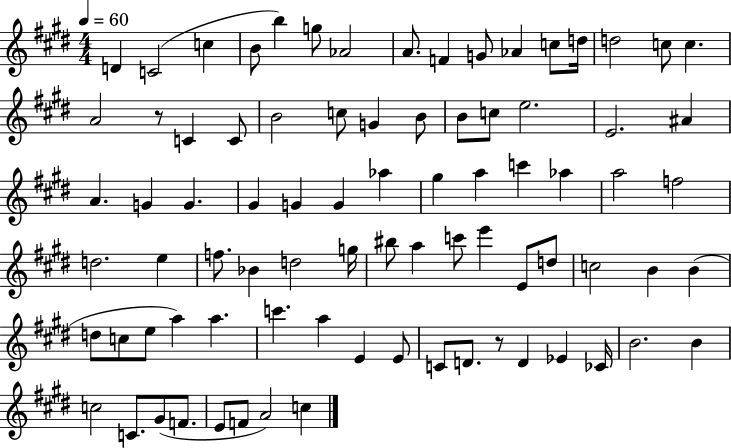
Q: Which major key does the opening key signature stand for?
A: E major